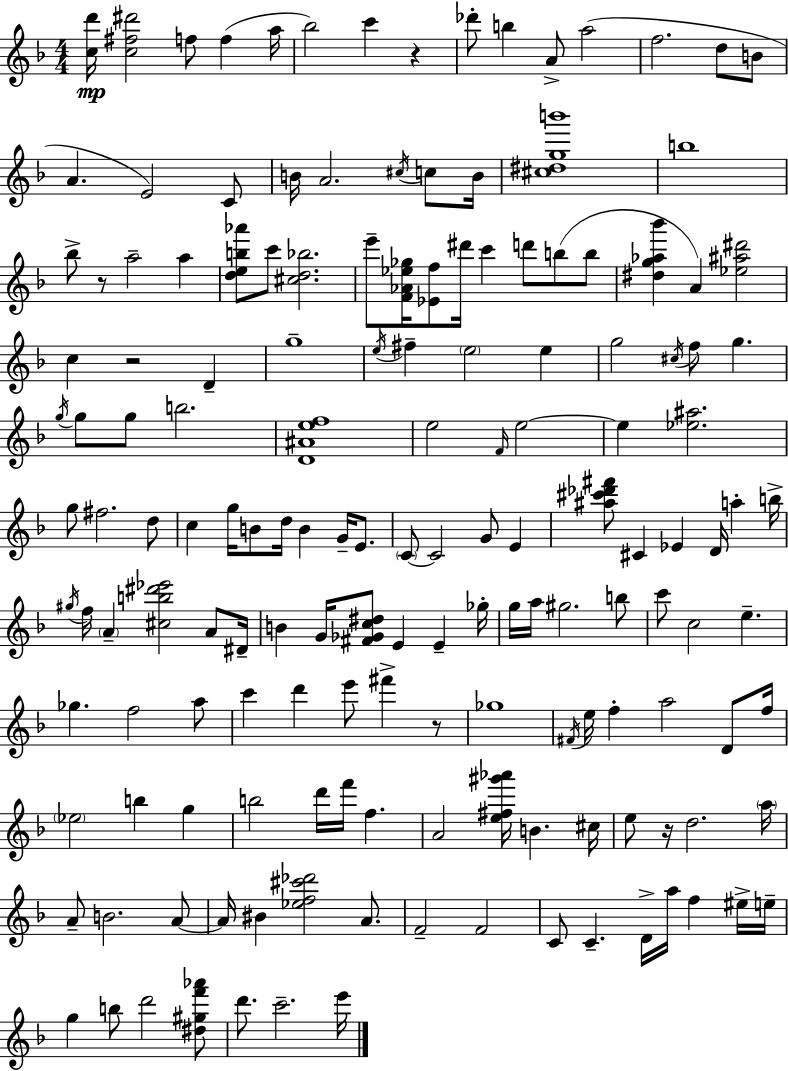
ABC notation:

X:1
T:
M:4/4
L:1/8
K:F
!mp![cd']/2 [c^f^d']4 =f (=f2 a/2 | b4) c'2 z2 | ._d' =b2 !accent!A (a4 | f6 d =B |
A3 E4) C | =B/2 A6 {/^c/2} =c =B/2 | [^c^dg=b']8 | =b8 |
!accent!b z !tenuto!a4 a2 | [de=b_a'] c' [^cd_b]6 | !tenuto!e' [F_A_e_g]/2 [_Ef] ^d'/2 c'2 =d' (=b =b | [^dg_ab']2 =A2) [_e^a^d']4 |
c2 z4 !tenuto!D2 | !tenuto!g8 | {/e/2} !tenuto!^f2 e4 e2 | g4 {/^c/2} f g3 |
{/g/2} g g =b6 | [D^Aef]8 | e4 {F/2} e4- | e2 [_e^a]6 |
g ^f6 d | c2 g/2 =B d/2 =B2 !tenuto!G/2 E3/2 | C- C4 G E2 | [^a^c'_d'^f'] ^C2 _E2 =D/2 .=a2 !accent!=b/2 |
{/^g/2} f/2 !tenuto!A2 [^c=b^d'_e']4 A !tenuto!^D/2 | =B2 G/2 [^F_Gc^d] E2 !tenuto!E2 ._g/2 | g/2 a/2 ^g6 =b | c' c4 !tenuto!e3 |
_g3 f4 a | c'2 d'2 e' !accent!^f'2 z | _g8 | {/^F/2} e/2 .=f2 a4 D =f/2 |
_e4 =b2 g2 | =b4 d'/2 f'/2 f3 | A4 [e^f^g'_a']/2 =B3 ^c/2 | e z/2 d6 a/2 |
!tenuto!A =B6 A- | A/2 ^B2 [_ef^c'_d']4 A3/2 | !tenuto!F4 F4 | C !tenuto!C3 !accent!D/2 a/2 f2 !accent!^e/2 !tenuto!=e/2 |
g2 =b d'4 [^d^gf'_a'] | d'3/2 !tenuto!c'6 e'/2 |]